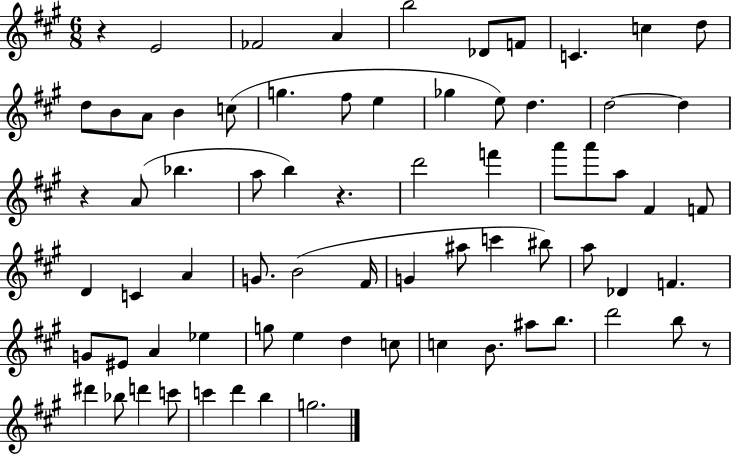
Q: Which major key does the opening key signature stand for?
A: A major